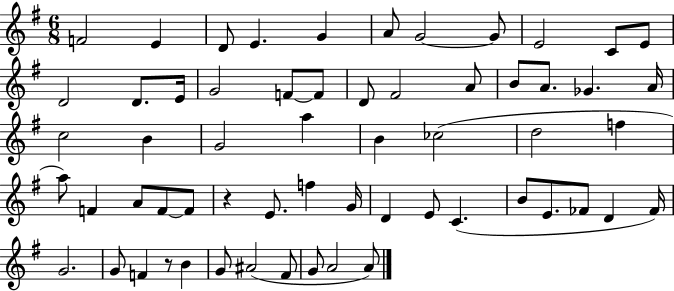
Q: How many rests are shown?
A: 2